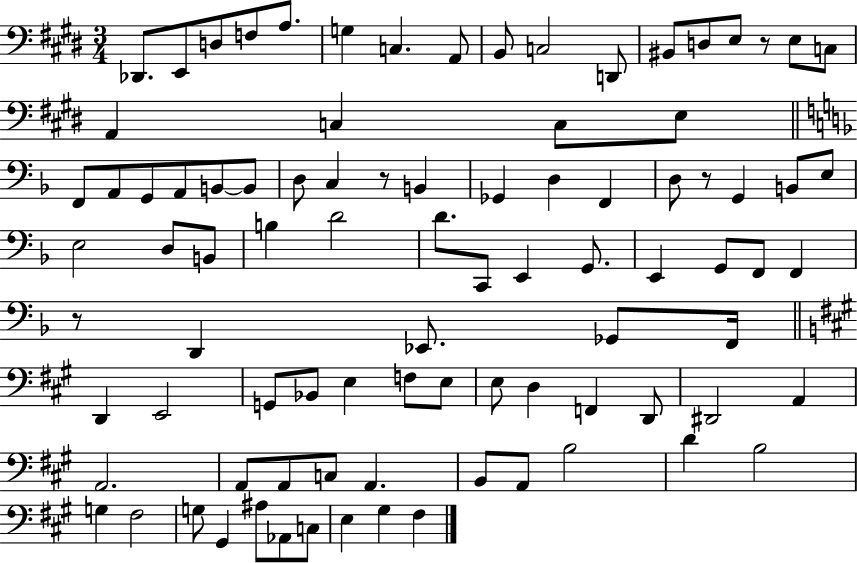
Db2/e. E2/e D3/e F3/e A3/e. G3/q C3/q. A2/e B2/e C3/h D2/e B#2/e D3/e E3/e R/e E3/e C3/e A2/q C3/q C3/e E3/e F2/e A2/e G2/e A2/e B2/e B2/e D3/e C3/q R/e B2/q Gb2/q D3/q F2/q D3/e R/e G2/q B2/e E3/e E3/h D3/e B2/e B3/q D4/h D4/e. C2/e E2/q G2/e. E2/q G2/e F2/e F2/q R/e D2/q Eb2/e. Gb2/e F2/s D2/q E2/h G2/e Bb2/e E3/q F3/e E3/e E3/e D3/q F2/q D2/e D#2/h A2/q A2/h. A2/e A2/e C3/e A2/q. B2/e A2/e B3/h D4/q B3/h G3/q F#3/h G3/e G#2/q A#3/e Ab2/e C3/e E3/q G#3/q F#3/q